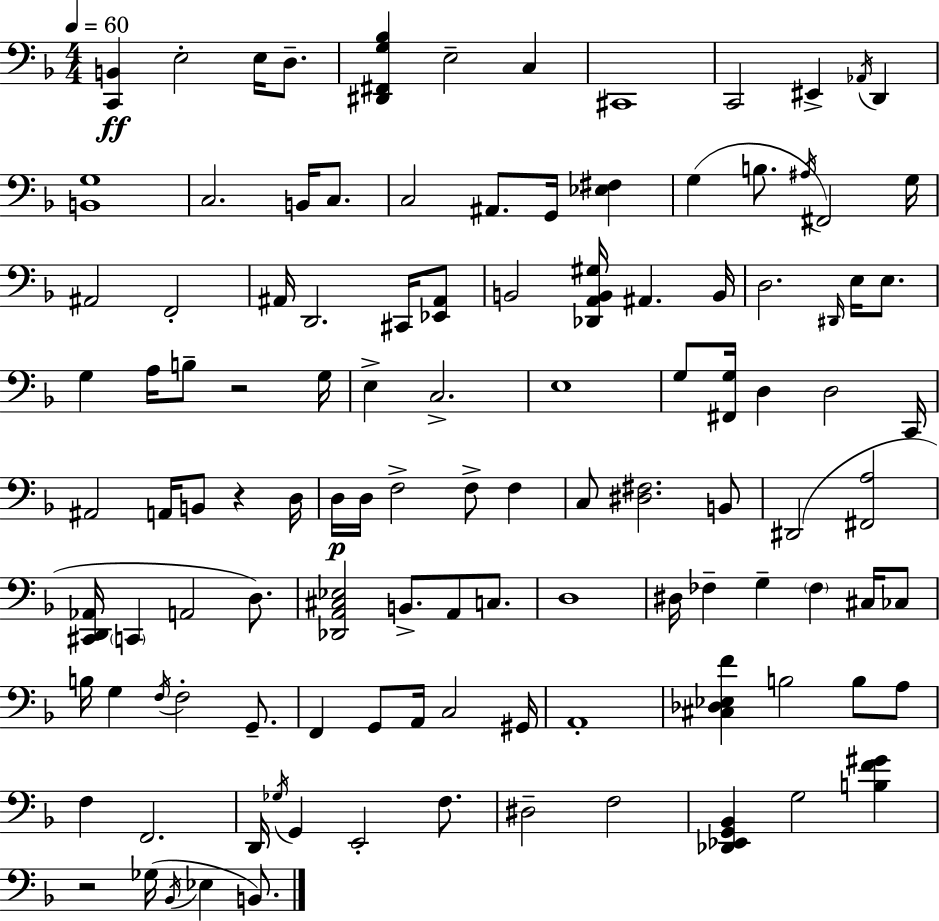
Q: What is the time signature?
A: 4/4